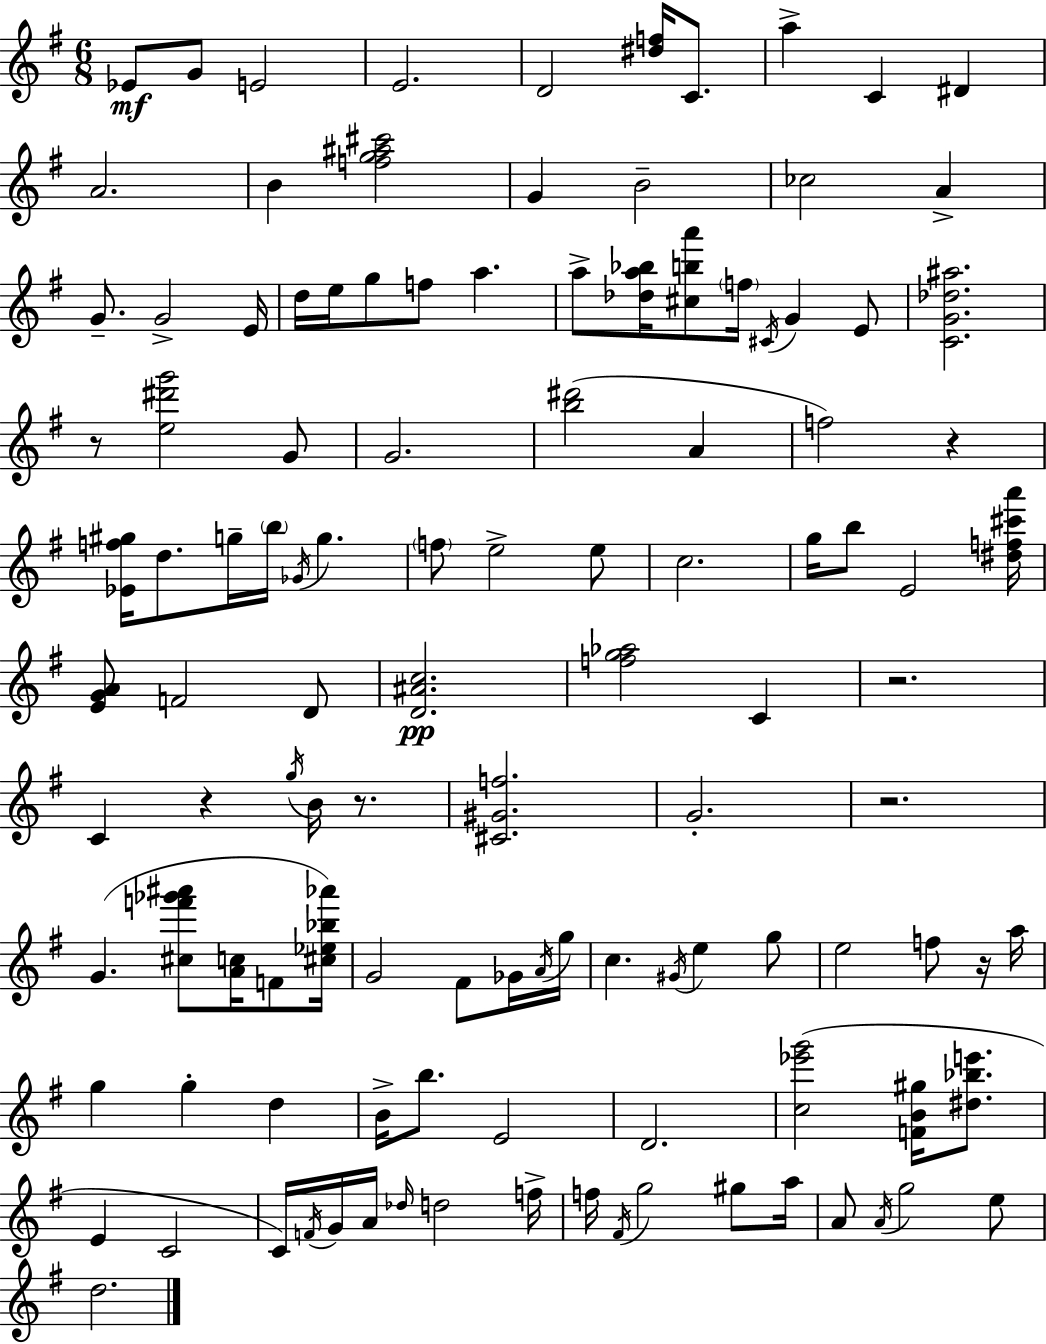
X:1
T:
M:6/8
L:1/8
K:G
!mf!_E G =E4 | E6 | D4 [^d=f]/2 C3/2 | !accent!a2 C2 ^D2 |
A6 | B2 [=fg^a^c']4 | G2 !tenuto!B4 | _c4 !accent!A2 |
!tenuto!G3/2 !accent!G4 E/2 | d/2 e/2 g =f a3 | !accent!a [_da_b]/2 [^c=ba'] =f/2 {/^C/2} G2 E | [CG_d^a]6 |
z [e^d'g']4 G | G6 | ([b^d']4 A2 | =f4) z2 |
[_E=f^g]/2 d3/2 !tenuto!=g/2 b/2 {/_G/2} =g3 | =f !accent!e4 e | c6 | g/2 b E4 [^d=f^c'a']/2 |
[EGA] =F4 D | !pp![D^Ac]6 | [=fg_a]4 C2 | z6 |
C2 z2 {/g/2} B/2 z3/2 | [^C^G=f]6 | .G6 | z6 |
(G3 [^c=f'_g'^a'] [=A=c]/2 =F [^c_e_b_a']/2) | G4 F _G/2 {/A/2} =g/2 | c3 {/^G/2} e2 =g | e4 =f z/2 a/2 |
g2 .g2 d2 | !accent!B/2 b3/2 E4 | D6 | ([c_e'g']4 [=FB^g]/2 [^d_b=e']3/2 |
E2 C4 | C/2) {/=F/2} G/2 A/2 {_d/2} =d4 !accent!=f/2 | =f/2 {/^F/2} g4 ^g a/2 | A {/A/2} g4 e |
d6 |]